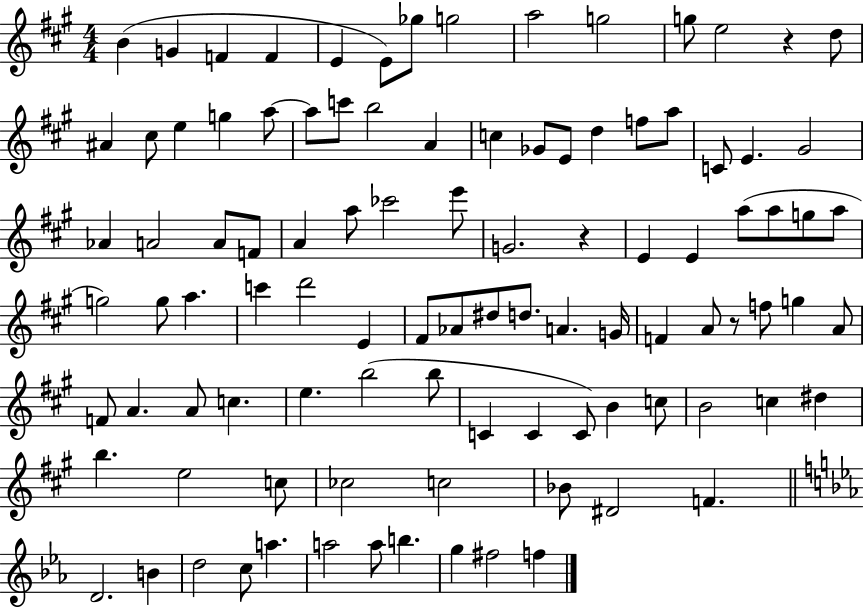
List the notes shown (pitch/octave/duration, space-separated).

B4/q G4/q F4/q F4/q E4/q E4/e Gb5/e G5/h A5/h G5/h G5/e E5/h R/q D5/e A#4/q C#5/e E5/q G5/q A5/e A5/e C6/e B5/h A4/q C5/q Gb4/e E4/e D5/q F5/e A5/e C4/e E4/q. G#4/h Ab4/q A4/h A4/e F4/e A4/q A5/e Cb6/h E6/e G4/h. R/q E4/q E4/q A5/e A5/e G5/e A5/e G5/h G5/e A5/q. C6/q D6/h E4/q F#4/e Ab4/e D#5/e D5/e. A4/q. G4/s F4/q A4/e R/e F5/e G5/q A4/e F4/e A4/q. A4/e C5/q. E5/q. B5/h B5/e C4/q C4/q C4/e B4/q C5/e B4/h C5/q D#5/q B5/q. E5/h C5/e Cb5/h C5/h Bb4/e D#4/h F4/q. D4/h. B4/q D5/h C5/e A5/q. A5/h A5/e B5/q. G5/q F#5/h F5/q